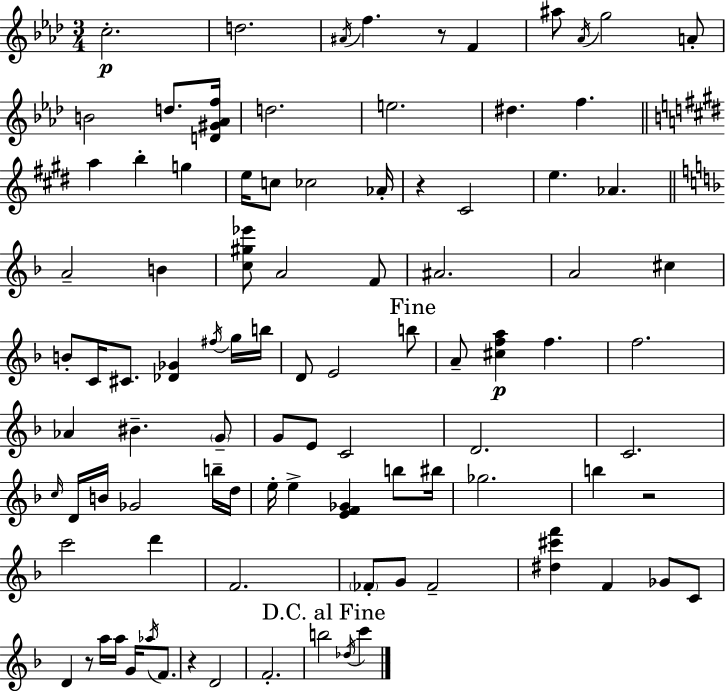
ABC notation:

X:1
T:
M:3/4
L:1/8
K:Fm
!p!.c6 | =d6 | {/^A/2} f3 z F2 | ^a {/_A/2} g4 .=A |
=B4 =d3/2 [=D^GAf]/2 | =d6 | =e6 | ^d3 f3 ||
K:E
a2 .b2 =g2 | e/2 =c _c4 ._A/2 | z2 C4 | e3 _A3 ||
K:Dm
!tenuto!A4 =B2 | [c^g_e'] A4 F | ^A6 | A4 ^c2 |
.=B C/2 ^C3/2 [_D_G]2 {/^f/2} =g/2 =b/2 | D E4 =b "^Fine"| !tenuto!A !p![^cfa]2 f3 | f6 |
_A2 !tenuto!^B3 !tenuto!G | G E C4 | D6 | C6 |
{c/2} D/2 =B/2 _G4 !tenuto!=b/2 d/2 | .e/2 !accent!e2 [EF_G]2 =b ^b/2 | _g6 | =b2 z4 |
c'4 d'2 | F6 | ._F G !tenuto!_F4 | [^d^c'f']2 F2 _G =C |
D2 z a/2 a/2 G/2 {/_a/2} F3/2 | z2 D4 | .F6 | =b4 {/_d/2} c'2 "^D.C. al Fine"|]